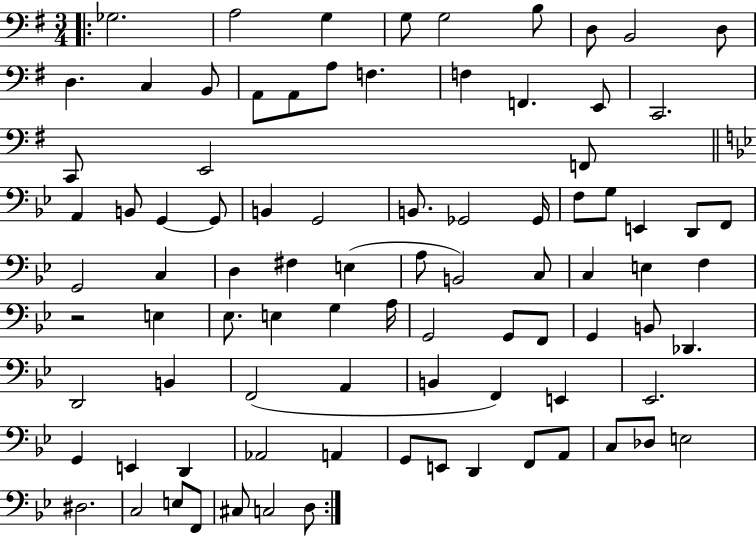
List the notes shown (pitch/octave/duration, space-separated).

Gb3/h. A3/h G3/q G3/e G3/h B3/e D3/e B2/h D3/e D3/q. C3/q B2/e A2/e A2/e A3/e F3/q. F3/q F2/q. E2/e C2/h. C2/e E2/h F2/e A2/q B2/e G2/q G2/e B2/q G2/h B2/e. Gb2/h Gb2/s F3/e G3/e E2/q D2/e F2/e G2/h C3/q D3/q F#3/q E3/q A3/e B2/h C3/e C3/q E3/q F3/q R/h E3/q Eb3/e. E3/q G3/q A3/s G2/h G2/e F2/e G2/q B2/e Db2/q. D2/h B2/q F2/h A2/q B2/q F2/q E2/q Eb2/h. G2/q E2/q D2/q Ab2/h A2/q G2/e E2/e D2/q F2/e A2/e C3/e Db3/e E3/h D#3/h. C3/h E3/e F2/e C#3/e C3/h D3/e